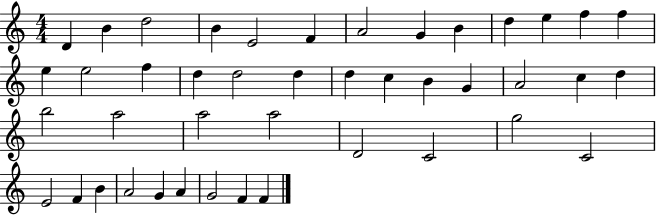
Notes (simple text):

D4/q B4/q D5/h B4/q E4/h F4/q A4/h G4/q B4/q D5/q E5/q F5/q F5/q E5/q E5/h F5/q D5/q D5/h D5/q D5/q C5/q B4/q G4/q A4/h C5/q D5/q B5/h A5/h A5/h A5/h D4/h C4/h G5/h C4/h E4/h F4/q B4/q A4/h G4/q A4/q G4/h F4/q F4/q